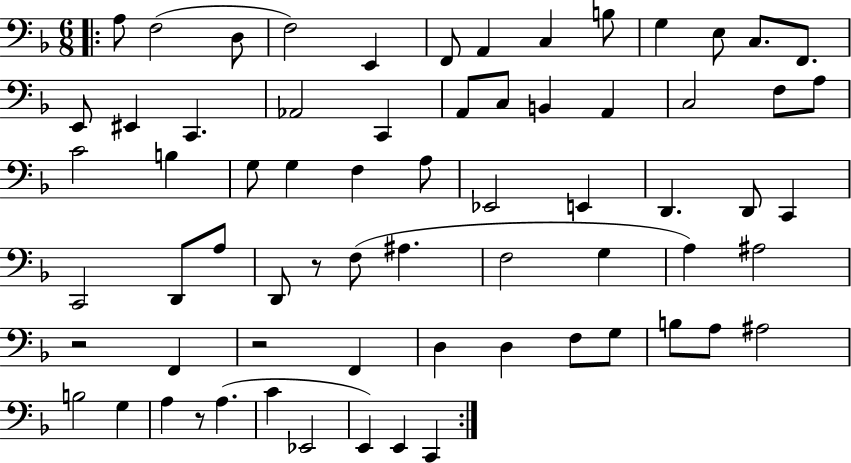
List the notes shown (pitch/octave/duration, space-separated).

A3/e F3/h D3/e F3/h E2/q F2/e A2/q C3/q B3/e G3/q E3/e C3/e. F2/e. E2/e E#2/q C2/q. Ab2/h C2/q A2/e C3/e B2/q A2/q C3/h F3/e A3/e C4/h B3/q G3/e G3/q F3/q A3/e Eb2/h E2/q D2/q. D2/e C2/q C2/h D2/e A3/e D2/e R/e F3/e A#3/q. F3/h G3/q A3/q A#3/h R/h F2/q R/h F2/q D3/q D3/q F3/e G3/e B3/e A3/e A#3/h B3/h G3/q A3/q R/e A3/q. C4/q Eb2/h E2/q E2/q C2/q